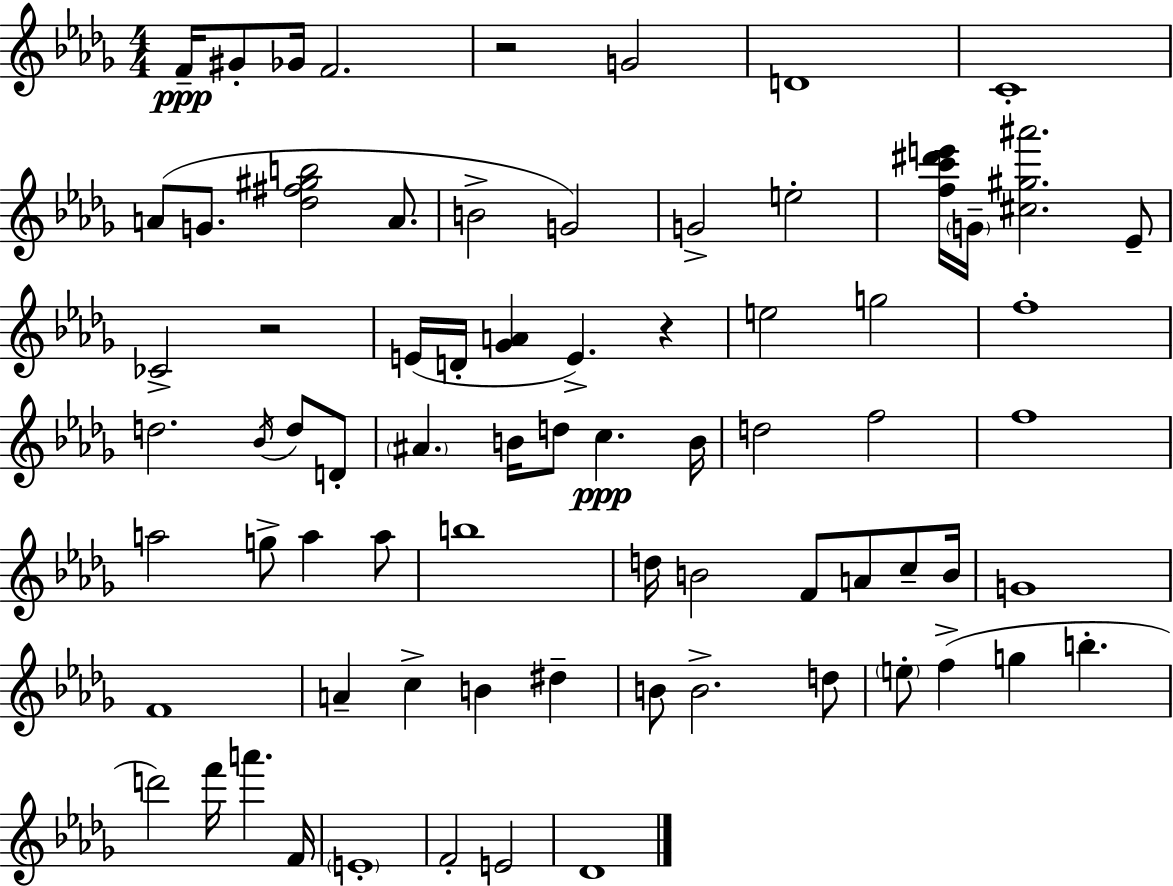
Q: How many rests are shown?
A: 3